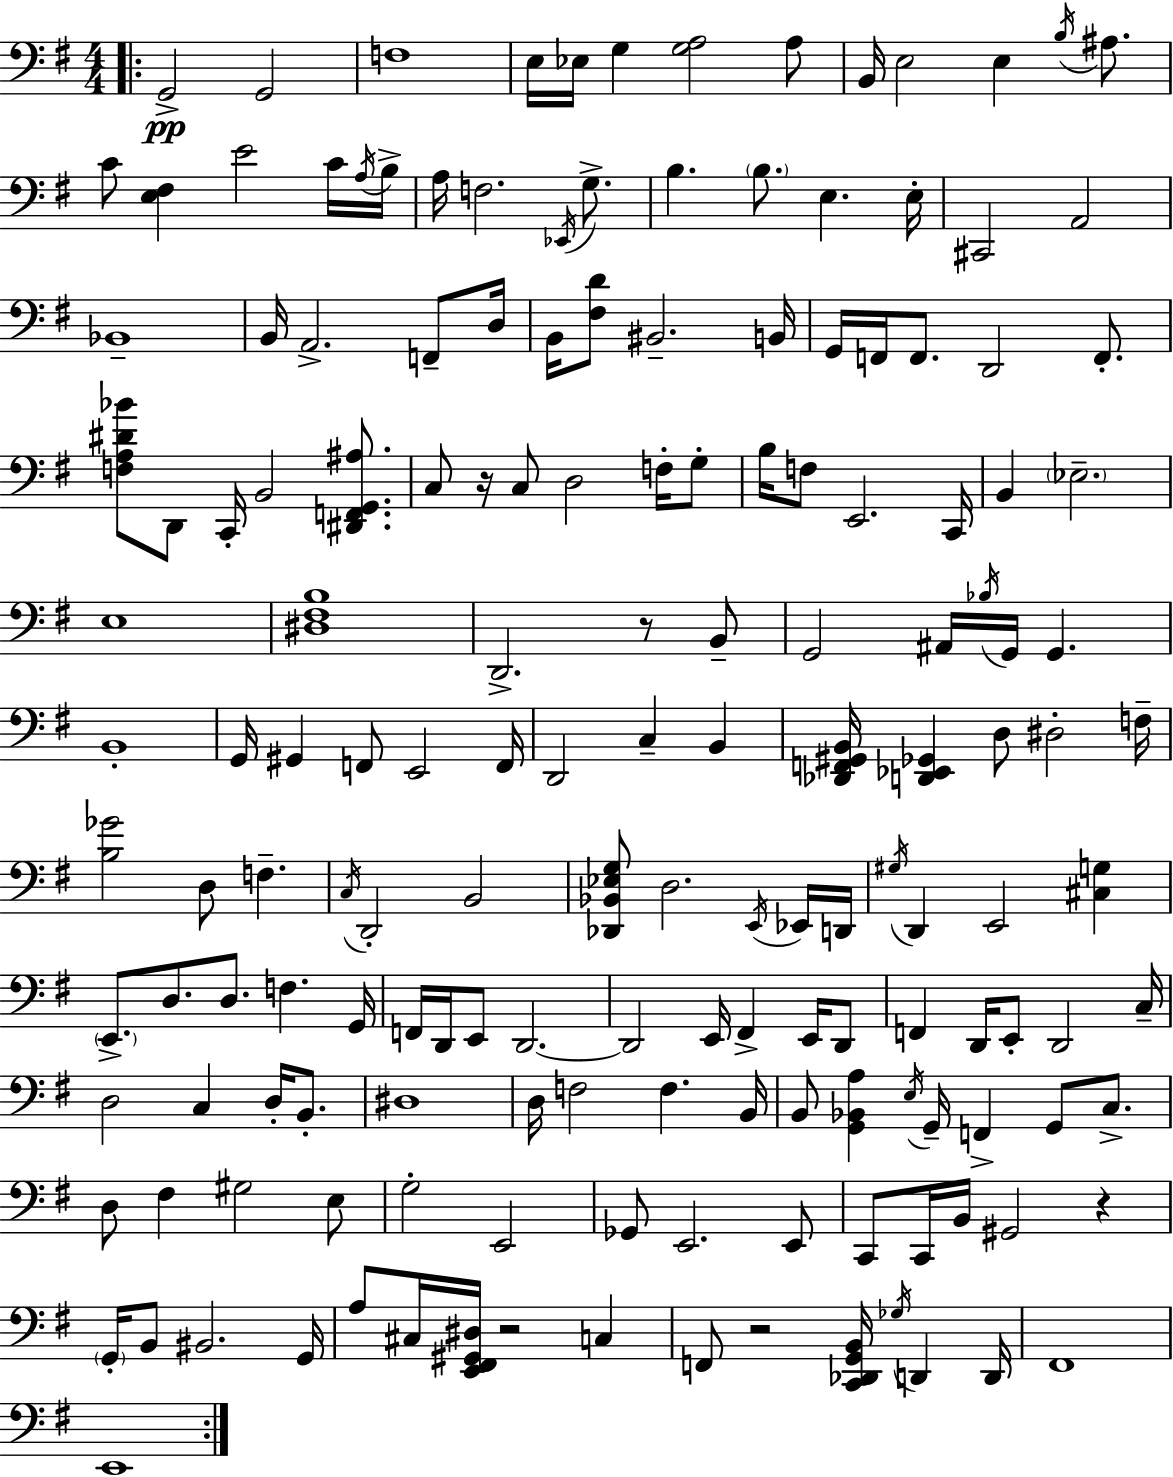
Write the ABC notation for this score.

X:1
T:
M:4/4
L:1/8
K:Em clef=bass
|: !pp!!accent!G,,4 G,,4 | =F,8 | E,/2 _E,/2 G,2 [G,A,]4 A, | B,,/2 E,4 E,2 {/B,/2} ^A,3/2 |
C [E,F,]2 E4 C/2 {/A,/2} !accent!B,/2 | A,/2 =F,6 {/_E,,/2} !accent!G,3/2 | B,3 B,3/2 E,3 .E,/2 | ^C,,4 A,,4 |
!tenuto!_B,,8 | B,,/2 !accent!A,,6 !tenuto!=F,, D,/2 | B,,/2 [F,D] !tenuto!^B,,6 =B,,/2 | G,,/2 =F,,/2 =F,,3/2 D,,4 .=F,,3/2 |
[=F,A,^D_B] =D,, .C,,/2 =B,,4 [^D,,=F,,G,,^A,]3/2 | C, z/2 C, D,4 .=F,/2 .G, | B,/2 =F, E,,6 C,,/2 | B,,2 !tenuto!_E,6 |
E,8 | [^D,F,B,]8 | !accent!D,,6 z !tenuto!B,, | G,,4 ^A,,/2 {/_B,/2} G,,/2 G,,3 |
.B,,8 | G,,/2 ^G,,2 =F,, E,,4 =F,,/2 | D,,4 !tenuto!C,2 B,,2 | [_D,,=F,,^G,,B,,]/2 [=D,,_E,,_G,,]2 =D, .^D,4 !tenuto!=F,/2 |
[B,_G]4 D, !tenuto!=F,3 | {/C,/2} .D,,4 B,,4 | [_D,,_B,,_E,G,] =D,6 {/=E,,/2} _E,,/2 =D,,/2 | {/^G,/2} D,,2 E,,4 [^C,=G,]2 |
!accent!E,,3/2 D,3/2 D,3/2 =F,3 G,,/2 | =F,,/2 D,,/2 E,, D,,6- | D,,4 E,,/2 !accent!F,,2 E,,/2 D,, | =F,,2 D,,/2 .E,, D,,4 !tenuto!C,/2 |
D,4 C,2 .D,/2 .B,,3/2 | ^D,8 | D,/2 =F,4 =F,3 B,,/2 | B,, [G,,_B,,A,]2 {/E,/2} !tenuto!G,,/2 !accent!=F,,2 G,, !accent!C,3/2 |
D, F,2 ^G,4 E, | .G,4 E,,4 | _G,, E,,6 E,, | C,, C,,/2 B,,/2 ^G,,4 z2 |
.G,,/2 B,, ^B,,6 G,,/2 | A, ^C,/2 [E,,F,,^G,,^D,]/2 z4 =C,2 | =F,, z4 [C,,_D,,G,,B,,]/2 {/_G,/2} =D,,2 =D,,/2 | F,,8 |
E,,8 :|